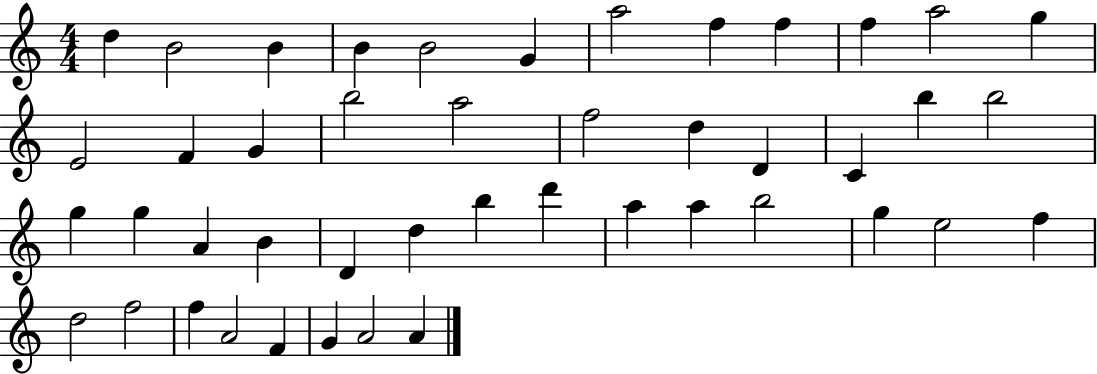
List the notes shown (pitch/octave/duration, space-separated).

D5/q B4/h B4/q B4/q B4/h G4/q A5/h F5/q F5/q F5/q A5/h G5/q E4/h F4/q G4/q B5/h A5/h F5/h D5/q D4/q C4/q B5/q B5/h G5/q G5/q A4/q B4/q D4/q D5/q B5/q D6/q A5/q A5/q B5/h G5/q E5/h F5/q D5/h F5/h F5/q A4/h F4/q G4/q A4/h A4/q